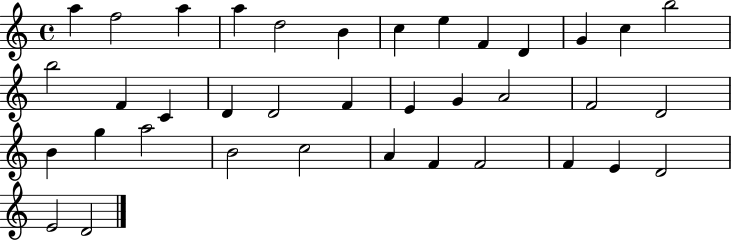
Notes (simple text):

A5/q F5/h A5/q A5/q D5/h B4/q C5/q E5/q F4/q D4/q G4/q C5/q B5/h B5/h F4/q C4/q D4/q D4/h F4/q E4/q G4/q A4/h F4/h D4/h B4/q G5/q A5/h B4/h C5/h A4/q F4/q F4/h F4/q E4/q D4/h E4/h D4/h